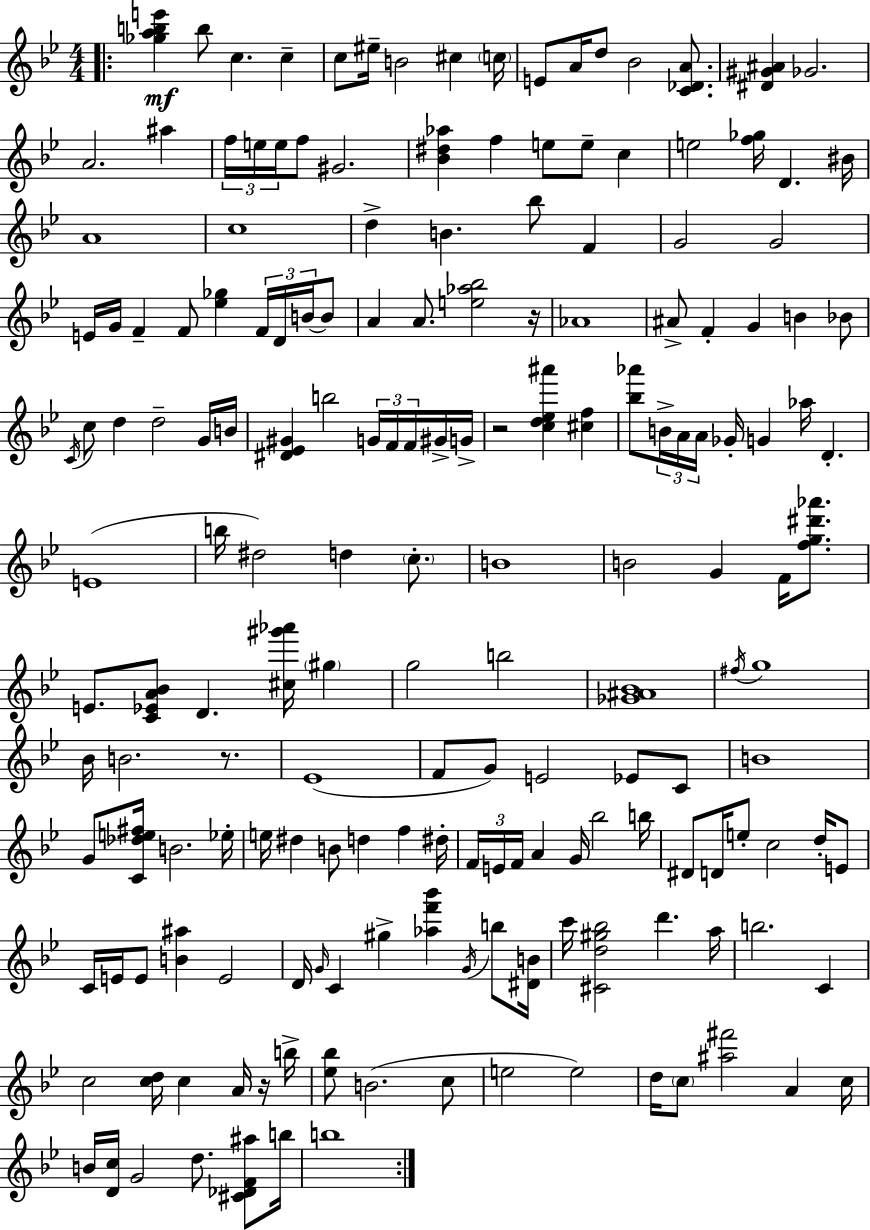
[Gb5,A5,B5,E6]/q B5/e C5/q. C5/q C5/e E#5/s B4/h C#5/q C5/s E4/e A4/s D5/e Bb4/h [C4,Db4,A4]/e. [D#4,G#4,A#4]/q Gb4/h. A4/h. A#5/q 3(F5/s E5/s E5/s) F5/e G#4/h. [Bb4,D#5,Ab5]/q F5/q E5/e E5/e C5/q E5/h [F5,Gb5]/s D4/q. B#4/s A4/w C5/w D5/q B4/q. Bb5/e F4/q G4/h G4/h E4/s G4/s F4/q F4/e [Eb5,Gb5]/q 3(F4/s D4/s B4/s) B4/e A4/q A4/e. [E5,Ab5,Bb5]/h R/s Ab4/w A#4/e F4/q G4/q B4/q Bb4/e {C4/s} C5/e D5/q D5/h G4/s B4/s [D#4,Eb4,G#4]/q B5/h 3(G4/s F4/s F4/s) G#4/s G4/s R/h [C5,D5,Eb5,A#6]/q [C#5,F5]/q [Bb5,Ab6]/e 3(B4/s A4/s A4/s) Gb4/s G4/q Ab5/s D4/q. E4/w B5/s D#5/h D5/q C5/e. B4/w B4/h G4/q F4/s [F5,G5,D#6,Ab6]/e. E4/e. [C4,Eb4,A4,Bb4]/e D4/q. [C#5,G#6,Ab6]/s G#5/q G5/h B5/h [Gb4,A#4,Bb4]/w {F#5/s} G5/w Bb4/s B4/h. R/e. Eb4/w F4/e G4/e E4/h Eb4/e C4/e B4/w G4/e [C4,Db5,E5,F#5]/s B4/h. Eb5/s E5/s D#5/q B4/e D5/q F5/q D#5/s 3(F4/s E4/s F4/s) A4/q G4/s Bb5/h B5/s D#4/e D4/s E5/e C5/h D5/s E4/e C4/s E4/s E4/e [B4,A#5]/q E4/h D4/s {G4/s} C4/q G#5/q [Ab5,F6,Bb6]/q {G4/s} B5/e [D#4,B4]/s C6/s [C#4,D5,G#5,Bb5]/h D6/q. A5/s B5/h. C4/q C5/h [C5,D5]/s C5/q A4/s R/s B5/s [Eb5,Bb5]/e B4/h. C5/e E5/h E5/h D5/s C5/e [A#5,F#6]/h A4/q C5/s B4/s [D4,C5]/s G4/h D5/e. [C#4,Db4,F4,A#5]/e B5/s B5/w